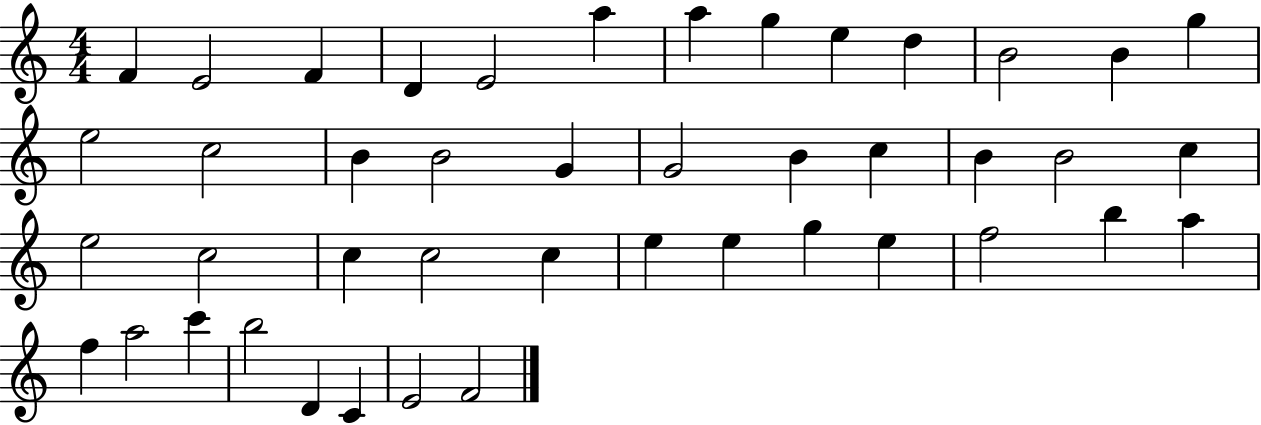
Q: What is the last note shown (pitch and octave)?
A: F4